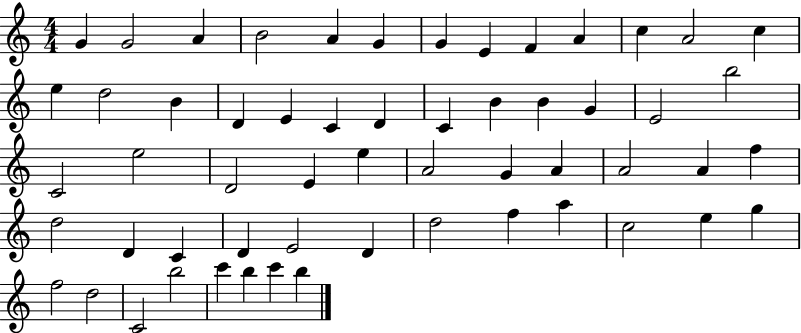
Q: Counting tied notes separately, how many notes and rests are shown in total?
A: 57